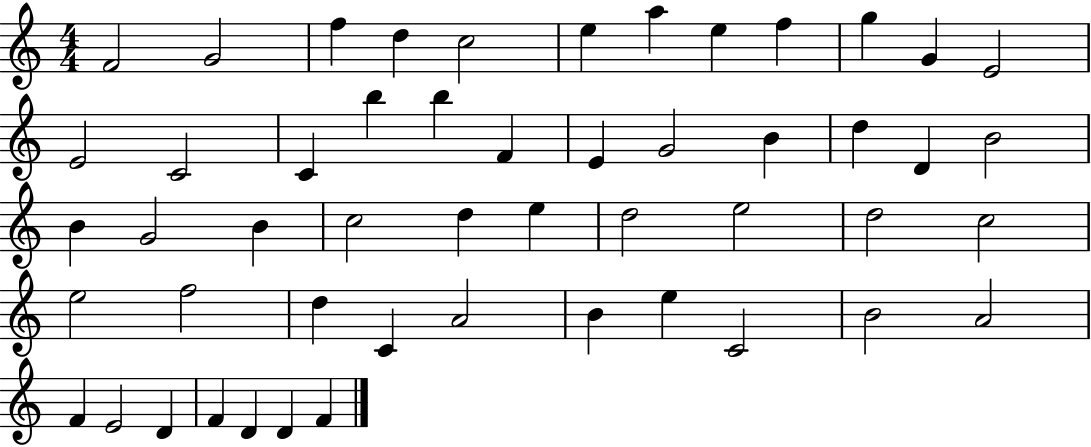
F4/h G4/h F5/q D5/q C5/h E5/q A5/q E5/q F5/q G5/q G4/q E4/h E4/h C4/h C4/q B5/q B5/q F4/q E4/q G4/h B4/q D5/q D4/q B4/h B4/q G4/h B4/q C5/h D5/q E5/q D5/h E5/h D5/h C5/h E5/h F5/h D5/q C4/q A4/h B4/q E5/q C4/h B4/h A4/h F4/q E4/h D4/q F4/q D4/q D4/q F4/q